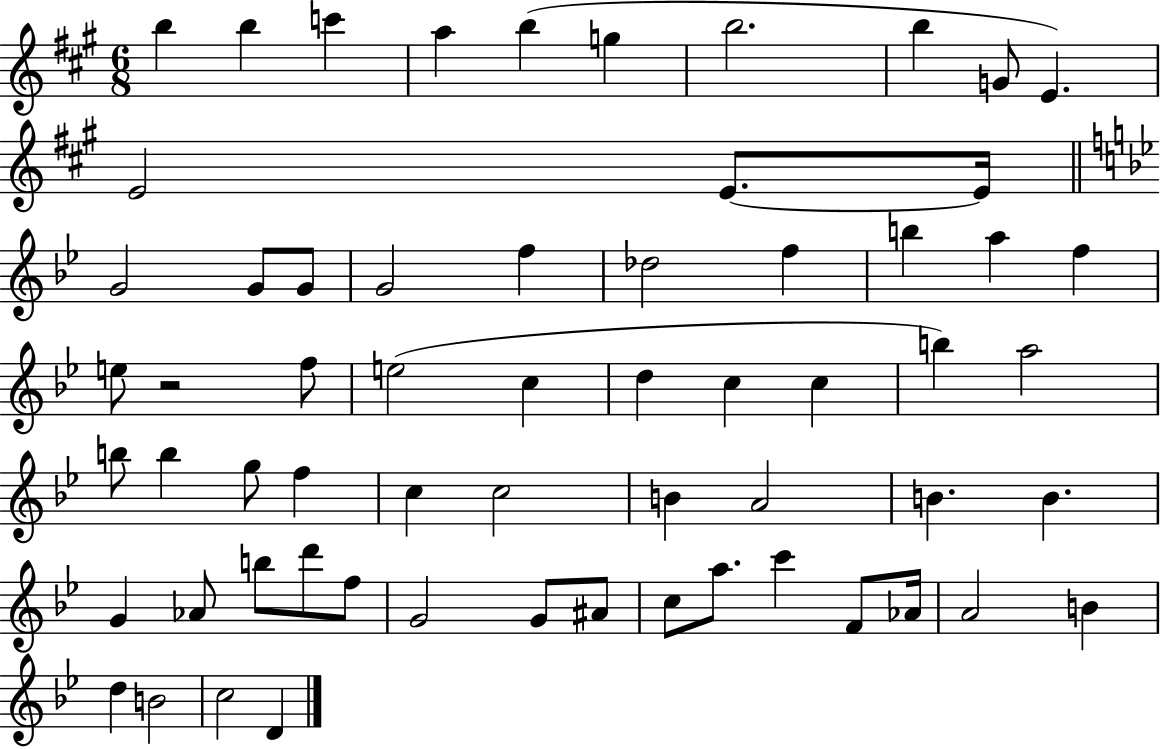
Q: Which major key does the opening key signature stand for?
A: A major